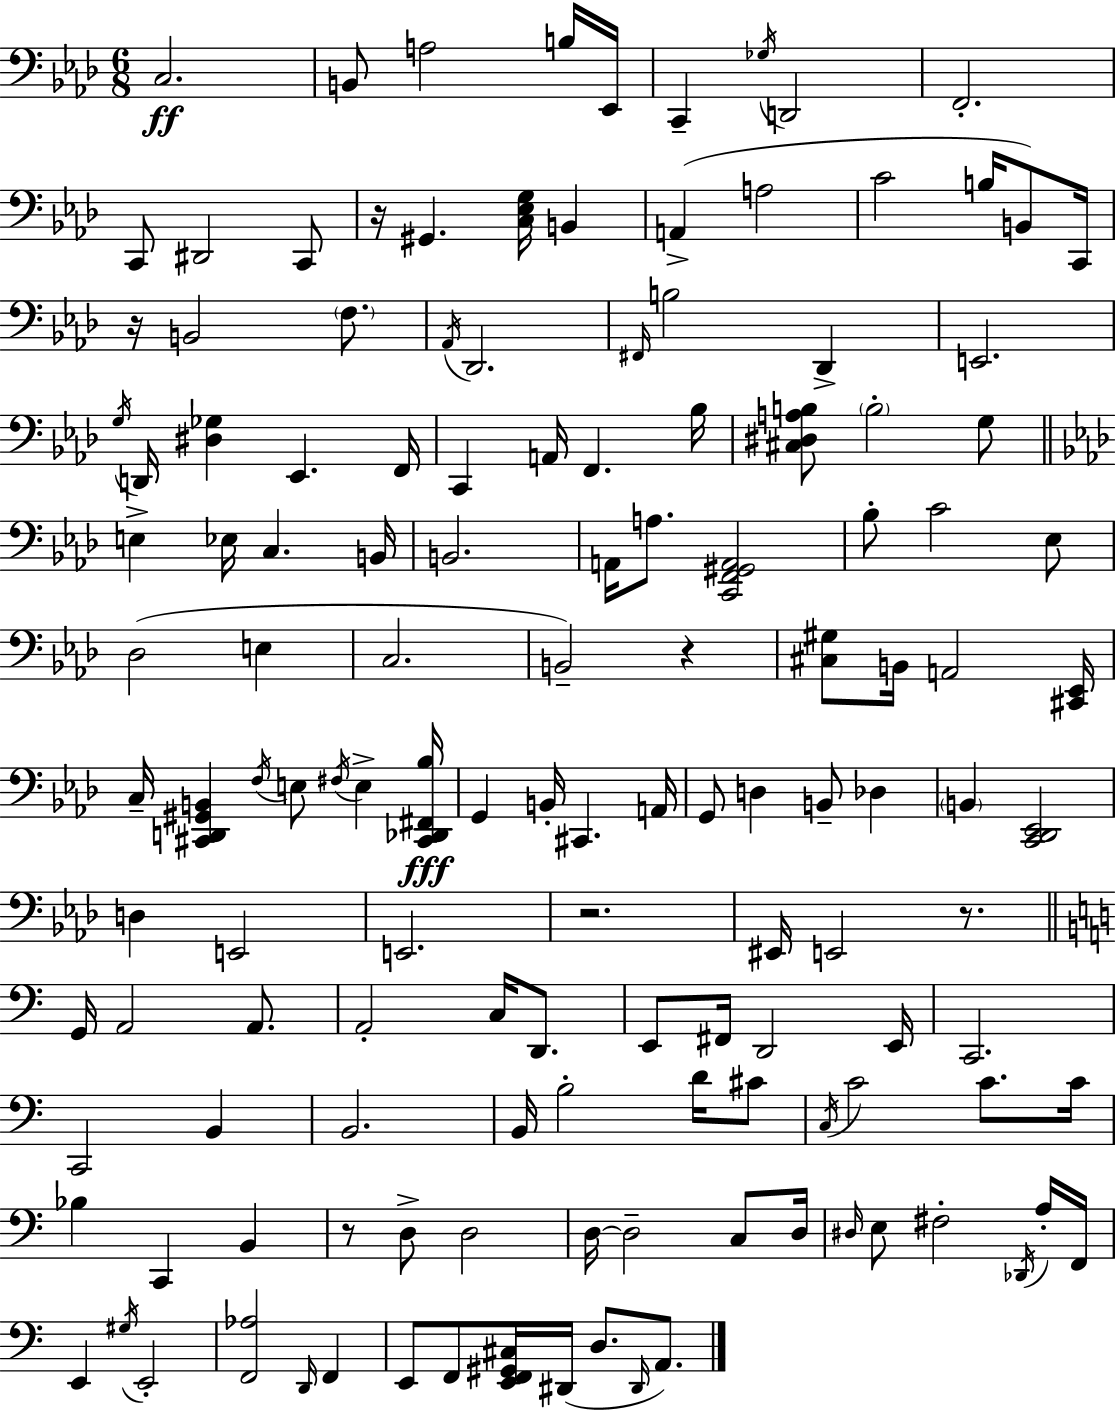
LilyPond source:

{
  \clef bass
  \numericTimeSignature
  \time 6/8
  \key f \minor
  c2.\ff | b,8 a2 b16 ees,16 | c,4-- \acciaccatura { ges16 } d,2 | f,2.-. | \break c,8 dis,2 c,8 | r16 gis,4. <c ees g>16 b,4 | a,4->( a2 | c'2 b16 b,8) c,16 | \break r16 b,2 \parenthesize f8. | \acciaccatura { aes,16 } des,2. | \grace { fis,16 } b2 des,4-> | e,2. | \break \acciaccatura { g16 } d,16 <dis ges>4 ees,4. f,16 | c,4 a,16 f,4. bes16 | <cis dis a b>8 \parenthesize b2-. g8 | \bar "||" \break \key f \minor e4-> ees16 c4. b,16 | b,2. | a,16 a8. <c, f, gis, a,>2 | bes8-. c'2 ees8 | \break des2( e4 | c2. | b,2--) r4 | <cis gis>8 b,16 a,2 <cis, ees,>16 | \break c16-- <cis, d, gis, b,>4 \acciaccatura { f16 } e8 \acciaccatura { fis16 } e4-> <cis, des, fis, bes>16\fff | g,4 b,16-. cis,4. a,16 | g,8 d4 b,8-- des4 | \parenthesize b,4 <c, des, ees,>2 | \break d4 e,2 | e,2. | r2. | eis,16 e,2 r8. | \break \bar "||" \break \key c \major g,16 a,2 a,8. | a,2-. c16 d,8. | e,8 fis,16 d,2 e,16 | c,2. | \break c,2 b,4 | b,2. | b,16 b2-. d'16 cis'8 | \acciaccatura { c16 } c'2 c'8. c'16 | \break bes4 c,4 b,4 | r8 d8-> d2 | d16~ d2-- c8 d16 | \grace { dis16 } e8 fis2-. \acciaccatura { des,16 } a16-. f,16 | \break e,4 \acciaccatura { gis16 } e,2-. | <f, aes>2 \grace { d,16 } f,4 | e,8 f,8 <e, f, gis, cis>16 dis,16( d8. \grace { dis,16 } a,8.) | \bar "|."
}